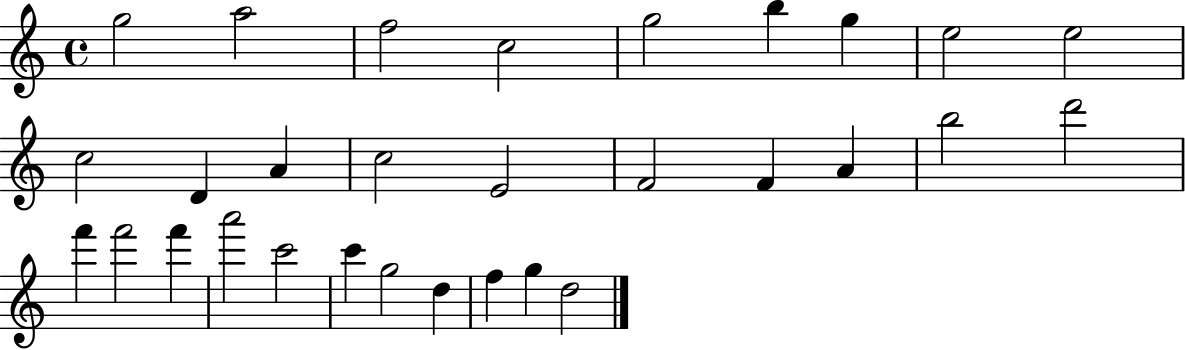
G5/h A5/h F5/h C5/h G5/h B5/q G5/q E5/h E5/h C5/h D4/q A4/q C5/h E4/h F4/h F4/q A4/q B5/h D6/h F6/q F6/h F6/q A6/h C6/h C6/q G5/h D5/q F5/q G5/q D5/h